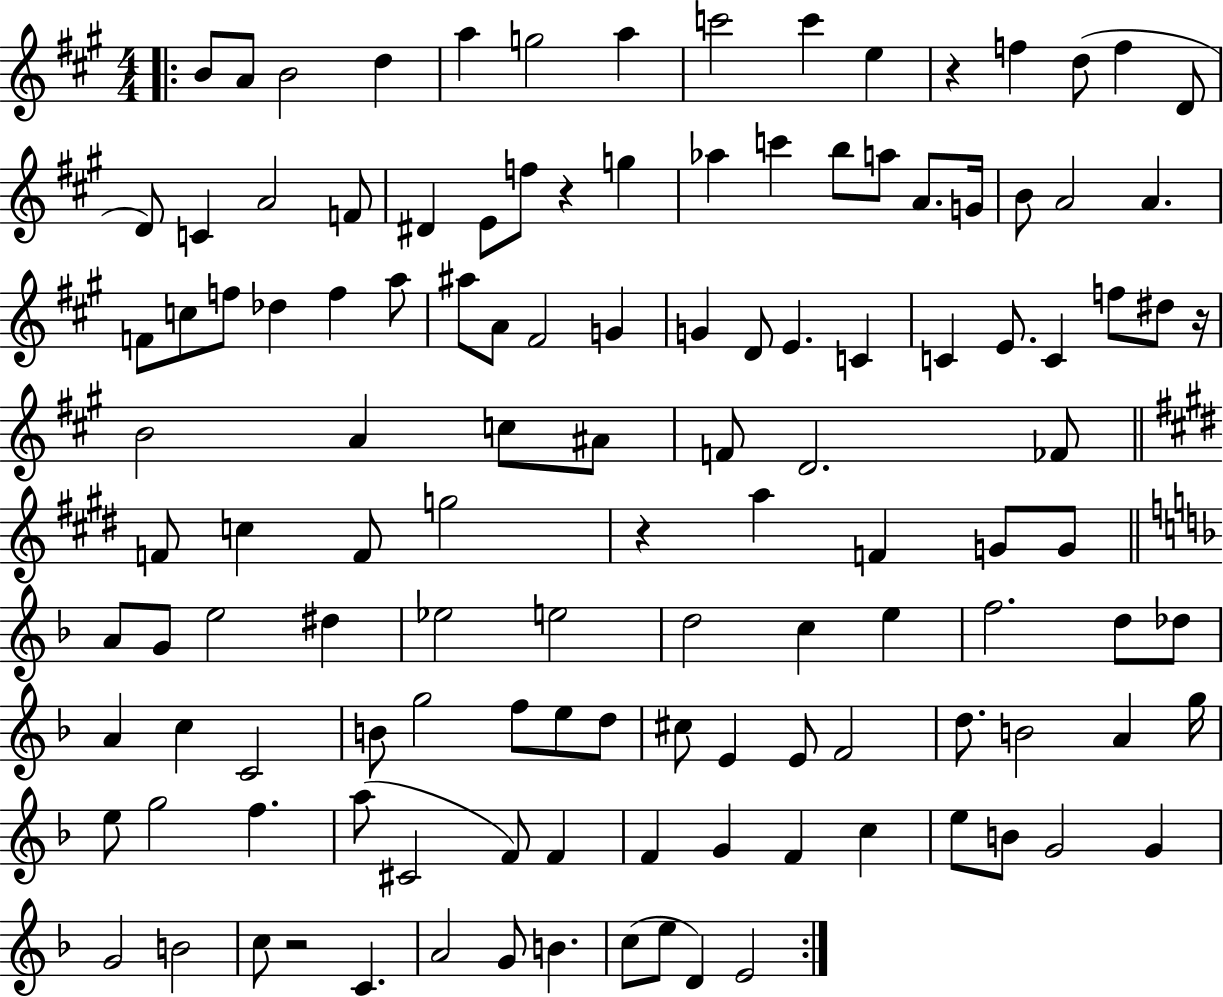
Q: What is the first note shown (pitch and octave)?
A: B4